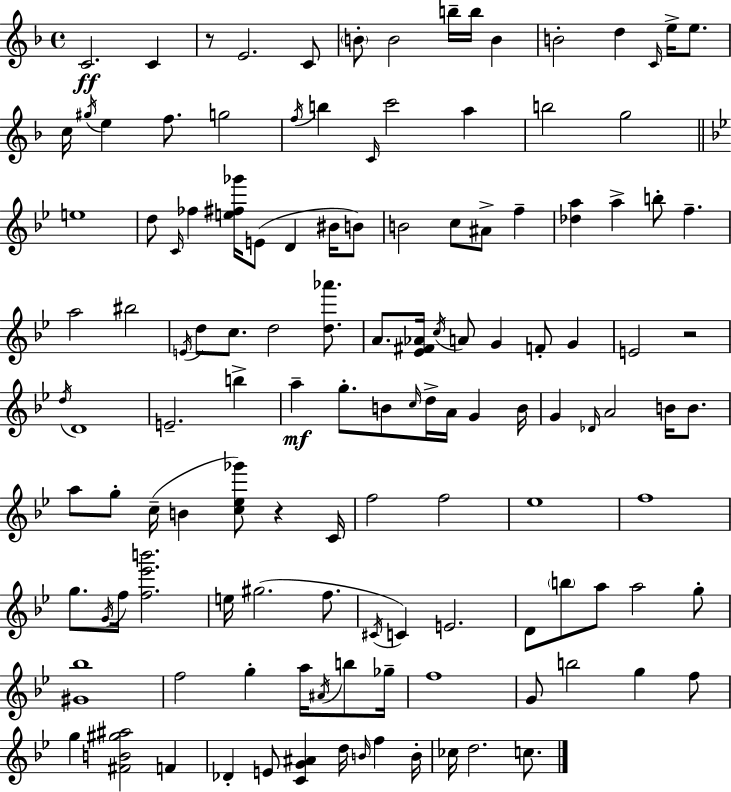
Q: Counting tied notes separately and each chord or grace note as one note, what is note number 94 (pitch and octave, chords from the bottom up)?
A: C4